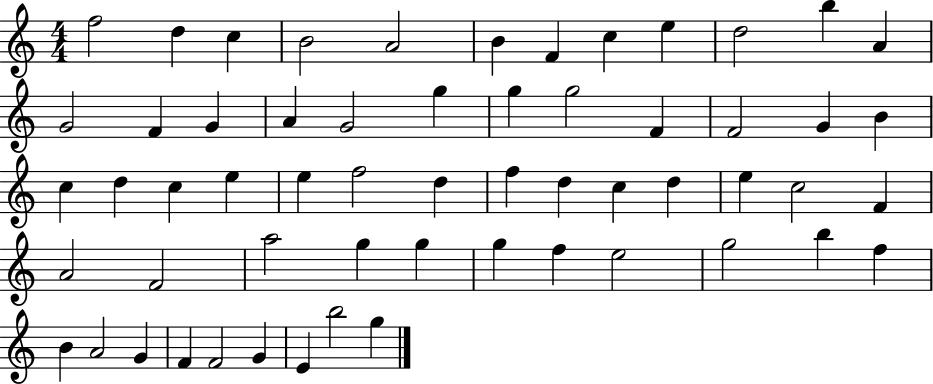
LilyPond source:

{
  \clef treble
  \numericTimeSignature
  \time 4/4
  \key c \major
  f''2 d''4 c''4 | b'2 a'2 | b'4 f'4 c''4 e''4 | d''2 b''4 a'4 | \break g'2 f'4 g'4 | a'4 g'2 g''4 | g''4 g''2 f'4 | f'2 g'4 b'4 | \break c''4 d''4 c''4 e''4 | e''4 f''2 d''4 | f''4 d''4 c''4 d''4 | e''4 c''2 f'4 | \break a'2 f'2 | a''2 g''4 g''4 | g''4 f''4 e''2 | g''2 b''4 f''4 | \break b'4 a'2 g'4 | f'4 f'2 g'4 | e'4 b''2 g''4 | \bar "|."
}